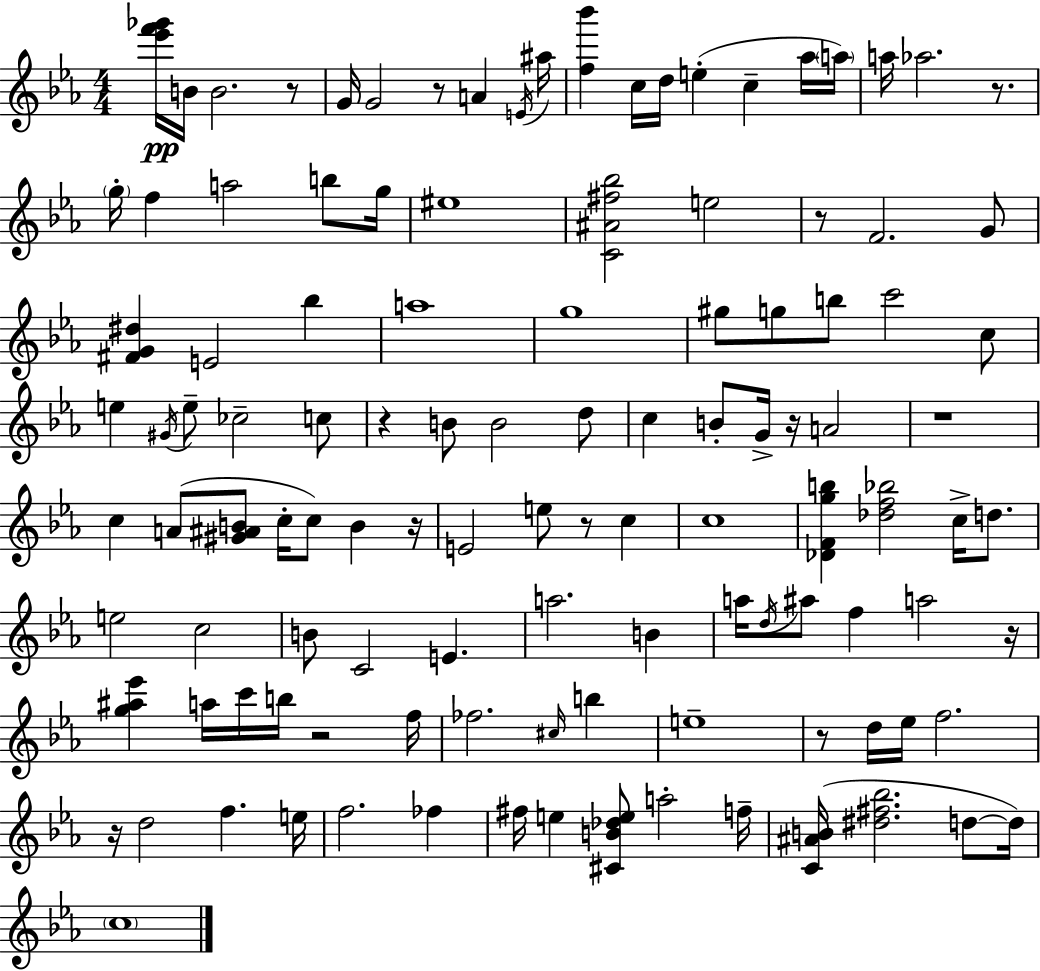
{
  \clef treble
  \numericTimeSignature
  \time 4/4
  \key ees \major
  <ees''' f''' ges'''>16\pp b'16 b'2. r8 | g'16 g'2 r8 a'4 \acciaccatura { e'16 } ais''16 | <f'' bes'''>4 c''16 d''16 e''4-.( c''4-- aes''16 \parenthesize a''16) | a''16 aes''2. r8. | \break \parenthesize g''16-. f''4 a''2 b''8 g''16 | eis''1 | <c' ais' fis'' bes''>2 e''2 | r8 f'2. g'8 | \break <fis' g' dis''>4 e'2 bes''4 | a''1 | g''1 | gis''8 g''8 b''8 c'''2 c''8 | \break e''4 \acciaccatura { gis'16 } e''8-- ces''2-- c''8 | r4 b'8 b'2 d''8 | c''4 b'8-. g'16-> r16 a'2 | r1 | \break c''4 a'8( <gis' ais' b'>8 c''16-. c''8) b'4 r16 | e'2 e''8 r8 c''4 | c''1 | <des' f' g'' b''>4 <des'' f'' bes''>2 c''16-> d''8. | \break e''2 c''2 | b'8 c'2 e'4. | a''2. b'4 | a''16 \acciaccatura { d''16 } ais''8 f''4 a''2 r16 | \break <g'' ais'' ees'''>4 a''16 c'''16 b''16 r2 f''16 | fes''2. \grace { cis''16 } b''4 | e''1-- | r8 d''16 ees''16 f''2. | \break r16 d''2 f''4. e''16 | f''2. fes''4 | fis''16 e''4 <cis' b' des'' e''>8 a''2-. f''16-- | <c' ais' b'>16( <dis'' fis'' bes''>2. d''8~ d''16) | \break \parenthesize c''1 | \bar "|."
}